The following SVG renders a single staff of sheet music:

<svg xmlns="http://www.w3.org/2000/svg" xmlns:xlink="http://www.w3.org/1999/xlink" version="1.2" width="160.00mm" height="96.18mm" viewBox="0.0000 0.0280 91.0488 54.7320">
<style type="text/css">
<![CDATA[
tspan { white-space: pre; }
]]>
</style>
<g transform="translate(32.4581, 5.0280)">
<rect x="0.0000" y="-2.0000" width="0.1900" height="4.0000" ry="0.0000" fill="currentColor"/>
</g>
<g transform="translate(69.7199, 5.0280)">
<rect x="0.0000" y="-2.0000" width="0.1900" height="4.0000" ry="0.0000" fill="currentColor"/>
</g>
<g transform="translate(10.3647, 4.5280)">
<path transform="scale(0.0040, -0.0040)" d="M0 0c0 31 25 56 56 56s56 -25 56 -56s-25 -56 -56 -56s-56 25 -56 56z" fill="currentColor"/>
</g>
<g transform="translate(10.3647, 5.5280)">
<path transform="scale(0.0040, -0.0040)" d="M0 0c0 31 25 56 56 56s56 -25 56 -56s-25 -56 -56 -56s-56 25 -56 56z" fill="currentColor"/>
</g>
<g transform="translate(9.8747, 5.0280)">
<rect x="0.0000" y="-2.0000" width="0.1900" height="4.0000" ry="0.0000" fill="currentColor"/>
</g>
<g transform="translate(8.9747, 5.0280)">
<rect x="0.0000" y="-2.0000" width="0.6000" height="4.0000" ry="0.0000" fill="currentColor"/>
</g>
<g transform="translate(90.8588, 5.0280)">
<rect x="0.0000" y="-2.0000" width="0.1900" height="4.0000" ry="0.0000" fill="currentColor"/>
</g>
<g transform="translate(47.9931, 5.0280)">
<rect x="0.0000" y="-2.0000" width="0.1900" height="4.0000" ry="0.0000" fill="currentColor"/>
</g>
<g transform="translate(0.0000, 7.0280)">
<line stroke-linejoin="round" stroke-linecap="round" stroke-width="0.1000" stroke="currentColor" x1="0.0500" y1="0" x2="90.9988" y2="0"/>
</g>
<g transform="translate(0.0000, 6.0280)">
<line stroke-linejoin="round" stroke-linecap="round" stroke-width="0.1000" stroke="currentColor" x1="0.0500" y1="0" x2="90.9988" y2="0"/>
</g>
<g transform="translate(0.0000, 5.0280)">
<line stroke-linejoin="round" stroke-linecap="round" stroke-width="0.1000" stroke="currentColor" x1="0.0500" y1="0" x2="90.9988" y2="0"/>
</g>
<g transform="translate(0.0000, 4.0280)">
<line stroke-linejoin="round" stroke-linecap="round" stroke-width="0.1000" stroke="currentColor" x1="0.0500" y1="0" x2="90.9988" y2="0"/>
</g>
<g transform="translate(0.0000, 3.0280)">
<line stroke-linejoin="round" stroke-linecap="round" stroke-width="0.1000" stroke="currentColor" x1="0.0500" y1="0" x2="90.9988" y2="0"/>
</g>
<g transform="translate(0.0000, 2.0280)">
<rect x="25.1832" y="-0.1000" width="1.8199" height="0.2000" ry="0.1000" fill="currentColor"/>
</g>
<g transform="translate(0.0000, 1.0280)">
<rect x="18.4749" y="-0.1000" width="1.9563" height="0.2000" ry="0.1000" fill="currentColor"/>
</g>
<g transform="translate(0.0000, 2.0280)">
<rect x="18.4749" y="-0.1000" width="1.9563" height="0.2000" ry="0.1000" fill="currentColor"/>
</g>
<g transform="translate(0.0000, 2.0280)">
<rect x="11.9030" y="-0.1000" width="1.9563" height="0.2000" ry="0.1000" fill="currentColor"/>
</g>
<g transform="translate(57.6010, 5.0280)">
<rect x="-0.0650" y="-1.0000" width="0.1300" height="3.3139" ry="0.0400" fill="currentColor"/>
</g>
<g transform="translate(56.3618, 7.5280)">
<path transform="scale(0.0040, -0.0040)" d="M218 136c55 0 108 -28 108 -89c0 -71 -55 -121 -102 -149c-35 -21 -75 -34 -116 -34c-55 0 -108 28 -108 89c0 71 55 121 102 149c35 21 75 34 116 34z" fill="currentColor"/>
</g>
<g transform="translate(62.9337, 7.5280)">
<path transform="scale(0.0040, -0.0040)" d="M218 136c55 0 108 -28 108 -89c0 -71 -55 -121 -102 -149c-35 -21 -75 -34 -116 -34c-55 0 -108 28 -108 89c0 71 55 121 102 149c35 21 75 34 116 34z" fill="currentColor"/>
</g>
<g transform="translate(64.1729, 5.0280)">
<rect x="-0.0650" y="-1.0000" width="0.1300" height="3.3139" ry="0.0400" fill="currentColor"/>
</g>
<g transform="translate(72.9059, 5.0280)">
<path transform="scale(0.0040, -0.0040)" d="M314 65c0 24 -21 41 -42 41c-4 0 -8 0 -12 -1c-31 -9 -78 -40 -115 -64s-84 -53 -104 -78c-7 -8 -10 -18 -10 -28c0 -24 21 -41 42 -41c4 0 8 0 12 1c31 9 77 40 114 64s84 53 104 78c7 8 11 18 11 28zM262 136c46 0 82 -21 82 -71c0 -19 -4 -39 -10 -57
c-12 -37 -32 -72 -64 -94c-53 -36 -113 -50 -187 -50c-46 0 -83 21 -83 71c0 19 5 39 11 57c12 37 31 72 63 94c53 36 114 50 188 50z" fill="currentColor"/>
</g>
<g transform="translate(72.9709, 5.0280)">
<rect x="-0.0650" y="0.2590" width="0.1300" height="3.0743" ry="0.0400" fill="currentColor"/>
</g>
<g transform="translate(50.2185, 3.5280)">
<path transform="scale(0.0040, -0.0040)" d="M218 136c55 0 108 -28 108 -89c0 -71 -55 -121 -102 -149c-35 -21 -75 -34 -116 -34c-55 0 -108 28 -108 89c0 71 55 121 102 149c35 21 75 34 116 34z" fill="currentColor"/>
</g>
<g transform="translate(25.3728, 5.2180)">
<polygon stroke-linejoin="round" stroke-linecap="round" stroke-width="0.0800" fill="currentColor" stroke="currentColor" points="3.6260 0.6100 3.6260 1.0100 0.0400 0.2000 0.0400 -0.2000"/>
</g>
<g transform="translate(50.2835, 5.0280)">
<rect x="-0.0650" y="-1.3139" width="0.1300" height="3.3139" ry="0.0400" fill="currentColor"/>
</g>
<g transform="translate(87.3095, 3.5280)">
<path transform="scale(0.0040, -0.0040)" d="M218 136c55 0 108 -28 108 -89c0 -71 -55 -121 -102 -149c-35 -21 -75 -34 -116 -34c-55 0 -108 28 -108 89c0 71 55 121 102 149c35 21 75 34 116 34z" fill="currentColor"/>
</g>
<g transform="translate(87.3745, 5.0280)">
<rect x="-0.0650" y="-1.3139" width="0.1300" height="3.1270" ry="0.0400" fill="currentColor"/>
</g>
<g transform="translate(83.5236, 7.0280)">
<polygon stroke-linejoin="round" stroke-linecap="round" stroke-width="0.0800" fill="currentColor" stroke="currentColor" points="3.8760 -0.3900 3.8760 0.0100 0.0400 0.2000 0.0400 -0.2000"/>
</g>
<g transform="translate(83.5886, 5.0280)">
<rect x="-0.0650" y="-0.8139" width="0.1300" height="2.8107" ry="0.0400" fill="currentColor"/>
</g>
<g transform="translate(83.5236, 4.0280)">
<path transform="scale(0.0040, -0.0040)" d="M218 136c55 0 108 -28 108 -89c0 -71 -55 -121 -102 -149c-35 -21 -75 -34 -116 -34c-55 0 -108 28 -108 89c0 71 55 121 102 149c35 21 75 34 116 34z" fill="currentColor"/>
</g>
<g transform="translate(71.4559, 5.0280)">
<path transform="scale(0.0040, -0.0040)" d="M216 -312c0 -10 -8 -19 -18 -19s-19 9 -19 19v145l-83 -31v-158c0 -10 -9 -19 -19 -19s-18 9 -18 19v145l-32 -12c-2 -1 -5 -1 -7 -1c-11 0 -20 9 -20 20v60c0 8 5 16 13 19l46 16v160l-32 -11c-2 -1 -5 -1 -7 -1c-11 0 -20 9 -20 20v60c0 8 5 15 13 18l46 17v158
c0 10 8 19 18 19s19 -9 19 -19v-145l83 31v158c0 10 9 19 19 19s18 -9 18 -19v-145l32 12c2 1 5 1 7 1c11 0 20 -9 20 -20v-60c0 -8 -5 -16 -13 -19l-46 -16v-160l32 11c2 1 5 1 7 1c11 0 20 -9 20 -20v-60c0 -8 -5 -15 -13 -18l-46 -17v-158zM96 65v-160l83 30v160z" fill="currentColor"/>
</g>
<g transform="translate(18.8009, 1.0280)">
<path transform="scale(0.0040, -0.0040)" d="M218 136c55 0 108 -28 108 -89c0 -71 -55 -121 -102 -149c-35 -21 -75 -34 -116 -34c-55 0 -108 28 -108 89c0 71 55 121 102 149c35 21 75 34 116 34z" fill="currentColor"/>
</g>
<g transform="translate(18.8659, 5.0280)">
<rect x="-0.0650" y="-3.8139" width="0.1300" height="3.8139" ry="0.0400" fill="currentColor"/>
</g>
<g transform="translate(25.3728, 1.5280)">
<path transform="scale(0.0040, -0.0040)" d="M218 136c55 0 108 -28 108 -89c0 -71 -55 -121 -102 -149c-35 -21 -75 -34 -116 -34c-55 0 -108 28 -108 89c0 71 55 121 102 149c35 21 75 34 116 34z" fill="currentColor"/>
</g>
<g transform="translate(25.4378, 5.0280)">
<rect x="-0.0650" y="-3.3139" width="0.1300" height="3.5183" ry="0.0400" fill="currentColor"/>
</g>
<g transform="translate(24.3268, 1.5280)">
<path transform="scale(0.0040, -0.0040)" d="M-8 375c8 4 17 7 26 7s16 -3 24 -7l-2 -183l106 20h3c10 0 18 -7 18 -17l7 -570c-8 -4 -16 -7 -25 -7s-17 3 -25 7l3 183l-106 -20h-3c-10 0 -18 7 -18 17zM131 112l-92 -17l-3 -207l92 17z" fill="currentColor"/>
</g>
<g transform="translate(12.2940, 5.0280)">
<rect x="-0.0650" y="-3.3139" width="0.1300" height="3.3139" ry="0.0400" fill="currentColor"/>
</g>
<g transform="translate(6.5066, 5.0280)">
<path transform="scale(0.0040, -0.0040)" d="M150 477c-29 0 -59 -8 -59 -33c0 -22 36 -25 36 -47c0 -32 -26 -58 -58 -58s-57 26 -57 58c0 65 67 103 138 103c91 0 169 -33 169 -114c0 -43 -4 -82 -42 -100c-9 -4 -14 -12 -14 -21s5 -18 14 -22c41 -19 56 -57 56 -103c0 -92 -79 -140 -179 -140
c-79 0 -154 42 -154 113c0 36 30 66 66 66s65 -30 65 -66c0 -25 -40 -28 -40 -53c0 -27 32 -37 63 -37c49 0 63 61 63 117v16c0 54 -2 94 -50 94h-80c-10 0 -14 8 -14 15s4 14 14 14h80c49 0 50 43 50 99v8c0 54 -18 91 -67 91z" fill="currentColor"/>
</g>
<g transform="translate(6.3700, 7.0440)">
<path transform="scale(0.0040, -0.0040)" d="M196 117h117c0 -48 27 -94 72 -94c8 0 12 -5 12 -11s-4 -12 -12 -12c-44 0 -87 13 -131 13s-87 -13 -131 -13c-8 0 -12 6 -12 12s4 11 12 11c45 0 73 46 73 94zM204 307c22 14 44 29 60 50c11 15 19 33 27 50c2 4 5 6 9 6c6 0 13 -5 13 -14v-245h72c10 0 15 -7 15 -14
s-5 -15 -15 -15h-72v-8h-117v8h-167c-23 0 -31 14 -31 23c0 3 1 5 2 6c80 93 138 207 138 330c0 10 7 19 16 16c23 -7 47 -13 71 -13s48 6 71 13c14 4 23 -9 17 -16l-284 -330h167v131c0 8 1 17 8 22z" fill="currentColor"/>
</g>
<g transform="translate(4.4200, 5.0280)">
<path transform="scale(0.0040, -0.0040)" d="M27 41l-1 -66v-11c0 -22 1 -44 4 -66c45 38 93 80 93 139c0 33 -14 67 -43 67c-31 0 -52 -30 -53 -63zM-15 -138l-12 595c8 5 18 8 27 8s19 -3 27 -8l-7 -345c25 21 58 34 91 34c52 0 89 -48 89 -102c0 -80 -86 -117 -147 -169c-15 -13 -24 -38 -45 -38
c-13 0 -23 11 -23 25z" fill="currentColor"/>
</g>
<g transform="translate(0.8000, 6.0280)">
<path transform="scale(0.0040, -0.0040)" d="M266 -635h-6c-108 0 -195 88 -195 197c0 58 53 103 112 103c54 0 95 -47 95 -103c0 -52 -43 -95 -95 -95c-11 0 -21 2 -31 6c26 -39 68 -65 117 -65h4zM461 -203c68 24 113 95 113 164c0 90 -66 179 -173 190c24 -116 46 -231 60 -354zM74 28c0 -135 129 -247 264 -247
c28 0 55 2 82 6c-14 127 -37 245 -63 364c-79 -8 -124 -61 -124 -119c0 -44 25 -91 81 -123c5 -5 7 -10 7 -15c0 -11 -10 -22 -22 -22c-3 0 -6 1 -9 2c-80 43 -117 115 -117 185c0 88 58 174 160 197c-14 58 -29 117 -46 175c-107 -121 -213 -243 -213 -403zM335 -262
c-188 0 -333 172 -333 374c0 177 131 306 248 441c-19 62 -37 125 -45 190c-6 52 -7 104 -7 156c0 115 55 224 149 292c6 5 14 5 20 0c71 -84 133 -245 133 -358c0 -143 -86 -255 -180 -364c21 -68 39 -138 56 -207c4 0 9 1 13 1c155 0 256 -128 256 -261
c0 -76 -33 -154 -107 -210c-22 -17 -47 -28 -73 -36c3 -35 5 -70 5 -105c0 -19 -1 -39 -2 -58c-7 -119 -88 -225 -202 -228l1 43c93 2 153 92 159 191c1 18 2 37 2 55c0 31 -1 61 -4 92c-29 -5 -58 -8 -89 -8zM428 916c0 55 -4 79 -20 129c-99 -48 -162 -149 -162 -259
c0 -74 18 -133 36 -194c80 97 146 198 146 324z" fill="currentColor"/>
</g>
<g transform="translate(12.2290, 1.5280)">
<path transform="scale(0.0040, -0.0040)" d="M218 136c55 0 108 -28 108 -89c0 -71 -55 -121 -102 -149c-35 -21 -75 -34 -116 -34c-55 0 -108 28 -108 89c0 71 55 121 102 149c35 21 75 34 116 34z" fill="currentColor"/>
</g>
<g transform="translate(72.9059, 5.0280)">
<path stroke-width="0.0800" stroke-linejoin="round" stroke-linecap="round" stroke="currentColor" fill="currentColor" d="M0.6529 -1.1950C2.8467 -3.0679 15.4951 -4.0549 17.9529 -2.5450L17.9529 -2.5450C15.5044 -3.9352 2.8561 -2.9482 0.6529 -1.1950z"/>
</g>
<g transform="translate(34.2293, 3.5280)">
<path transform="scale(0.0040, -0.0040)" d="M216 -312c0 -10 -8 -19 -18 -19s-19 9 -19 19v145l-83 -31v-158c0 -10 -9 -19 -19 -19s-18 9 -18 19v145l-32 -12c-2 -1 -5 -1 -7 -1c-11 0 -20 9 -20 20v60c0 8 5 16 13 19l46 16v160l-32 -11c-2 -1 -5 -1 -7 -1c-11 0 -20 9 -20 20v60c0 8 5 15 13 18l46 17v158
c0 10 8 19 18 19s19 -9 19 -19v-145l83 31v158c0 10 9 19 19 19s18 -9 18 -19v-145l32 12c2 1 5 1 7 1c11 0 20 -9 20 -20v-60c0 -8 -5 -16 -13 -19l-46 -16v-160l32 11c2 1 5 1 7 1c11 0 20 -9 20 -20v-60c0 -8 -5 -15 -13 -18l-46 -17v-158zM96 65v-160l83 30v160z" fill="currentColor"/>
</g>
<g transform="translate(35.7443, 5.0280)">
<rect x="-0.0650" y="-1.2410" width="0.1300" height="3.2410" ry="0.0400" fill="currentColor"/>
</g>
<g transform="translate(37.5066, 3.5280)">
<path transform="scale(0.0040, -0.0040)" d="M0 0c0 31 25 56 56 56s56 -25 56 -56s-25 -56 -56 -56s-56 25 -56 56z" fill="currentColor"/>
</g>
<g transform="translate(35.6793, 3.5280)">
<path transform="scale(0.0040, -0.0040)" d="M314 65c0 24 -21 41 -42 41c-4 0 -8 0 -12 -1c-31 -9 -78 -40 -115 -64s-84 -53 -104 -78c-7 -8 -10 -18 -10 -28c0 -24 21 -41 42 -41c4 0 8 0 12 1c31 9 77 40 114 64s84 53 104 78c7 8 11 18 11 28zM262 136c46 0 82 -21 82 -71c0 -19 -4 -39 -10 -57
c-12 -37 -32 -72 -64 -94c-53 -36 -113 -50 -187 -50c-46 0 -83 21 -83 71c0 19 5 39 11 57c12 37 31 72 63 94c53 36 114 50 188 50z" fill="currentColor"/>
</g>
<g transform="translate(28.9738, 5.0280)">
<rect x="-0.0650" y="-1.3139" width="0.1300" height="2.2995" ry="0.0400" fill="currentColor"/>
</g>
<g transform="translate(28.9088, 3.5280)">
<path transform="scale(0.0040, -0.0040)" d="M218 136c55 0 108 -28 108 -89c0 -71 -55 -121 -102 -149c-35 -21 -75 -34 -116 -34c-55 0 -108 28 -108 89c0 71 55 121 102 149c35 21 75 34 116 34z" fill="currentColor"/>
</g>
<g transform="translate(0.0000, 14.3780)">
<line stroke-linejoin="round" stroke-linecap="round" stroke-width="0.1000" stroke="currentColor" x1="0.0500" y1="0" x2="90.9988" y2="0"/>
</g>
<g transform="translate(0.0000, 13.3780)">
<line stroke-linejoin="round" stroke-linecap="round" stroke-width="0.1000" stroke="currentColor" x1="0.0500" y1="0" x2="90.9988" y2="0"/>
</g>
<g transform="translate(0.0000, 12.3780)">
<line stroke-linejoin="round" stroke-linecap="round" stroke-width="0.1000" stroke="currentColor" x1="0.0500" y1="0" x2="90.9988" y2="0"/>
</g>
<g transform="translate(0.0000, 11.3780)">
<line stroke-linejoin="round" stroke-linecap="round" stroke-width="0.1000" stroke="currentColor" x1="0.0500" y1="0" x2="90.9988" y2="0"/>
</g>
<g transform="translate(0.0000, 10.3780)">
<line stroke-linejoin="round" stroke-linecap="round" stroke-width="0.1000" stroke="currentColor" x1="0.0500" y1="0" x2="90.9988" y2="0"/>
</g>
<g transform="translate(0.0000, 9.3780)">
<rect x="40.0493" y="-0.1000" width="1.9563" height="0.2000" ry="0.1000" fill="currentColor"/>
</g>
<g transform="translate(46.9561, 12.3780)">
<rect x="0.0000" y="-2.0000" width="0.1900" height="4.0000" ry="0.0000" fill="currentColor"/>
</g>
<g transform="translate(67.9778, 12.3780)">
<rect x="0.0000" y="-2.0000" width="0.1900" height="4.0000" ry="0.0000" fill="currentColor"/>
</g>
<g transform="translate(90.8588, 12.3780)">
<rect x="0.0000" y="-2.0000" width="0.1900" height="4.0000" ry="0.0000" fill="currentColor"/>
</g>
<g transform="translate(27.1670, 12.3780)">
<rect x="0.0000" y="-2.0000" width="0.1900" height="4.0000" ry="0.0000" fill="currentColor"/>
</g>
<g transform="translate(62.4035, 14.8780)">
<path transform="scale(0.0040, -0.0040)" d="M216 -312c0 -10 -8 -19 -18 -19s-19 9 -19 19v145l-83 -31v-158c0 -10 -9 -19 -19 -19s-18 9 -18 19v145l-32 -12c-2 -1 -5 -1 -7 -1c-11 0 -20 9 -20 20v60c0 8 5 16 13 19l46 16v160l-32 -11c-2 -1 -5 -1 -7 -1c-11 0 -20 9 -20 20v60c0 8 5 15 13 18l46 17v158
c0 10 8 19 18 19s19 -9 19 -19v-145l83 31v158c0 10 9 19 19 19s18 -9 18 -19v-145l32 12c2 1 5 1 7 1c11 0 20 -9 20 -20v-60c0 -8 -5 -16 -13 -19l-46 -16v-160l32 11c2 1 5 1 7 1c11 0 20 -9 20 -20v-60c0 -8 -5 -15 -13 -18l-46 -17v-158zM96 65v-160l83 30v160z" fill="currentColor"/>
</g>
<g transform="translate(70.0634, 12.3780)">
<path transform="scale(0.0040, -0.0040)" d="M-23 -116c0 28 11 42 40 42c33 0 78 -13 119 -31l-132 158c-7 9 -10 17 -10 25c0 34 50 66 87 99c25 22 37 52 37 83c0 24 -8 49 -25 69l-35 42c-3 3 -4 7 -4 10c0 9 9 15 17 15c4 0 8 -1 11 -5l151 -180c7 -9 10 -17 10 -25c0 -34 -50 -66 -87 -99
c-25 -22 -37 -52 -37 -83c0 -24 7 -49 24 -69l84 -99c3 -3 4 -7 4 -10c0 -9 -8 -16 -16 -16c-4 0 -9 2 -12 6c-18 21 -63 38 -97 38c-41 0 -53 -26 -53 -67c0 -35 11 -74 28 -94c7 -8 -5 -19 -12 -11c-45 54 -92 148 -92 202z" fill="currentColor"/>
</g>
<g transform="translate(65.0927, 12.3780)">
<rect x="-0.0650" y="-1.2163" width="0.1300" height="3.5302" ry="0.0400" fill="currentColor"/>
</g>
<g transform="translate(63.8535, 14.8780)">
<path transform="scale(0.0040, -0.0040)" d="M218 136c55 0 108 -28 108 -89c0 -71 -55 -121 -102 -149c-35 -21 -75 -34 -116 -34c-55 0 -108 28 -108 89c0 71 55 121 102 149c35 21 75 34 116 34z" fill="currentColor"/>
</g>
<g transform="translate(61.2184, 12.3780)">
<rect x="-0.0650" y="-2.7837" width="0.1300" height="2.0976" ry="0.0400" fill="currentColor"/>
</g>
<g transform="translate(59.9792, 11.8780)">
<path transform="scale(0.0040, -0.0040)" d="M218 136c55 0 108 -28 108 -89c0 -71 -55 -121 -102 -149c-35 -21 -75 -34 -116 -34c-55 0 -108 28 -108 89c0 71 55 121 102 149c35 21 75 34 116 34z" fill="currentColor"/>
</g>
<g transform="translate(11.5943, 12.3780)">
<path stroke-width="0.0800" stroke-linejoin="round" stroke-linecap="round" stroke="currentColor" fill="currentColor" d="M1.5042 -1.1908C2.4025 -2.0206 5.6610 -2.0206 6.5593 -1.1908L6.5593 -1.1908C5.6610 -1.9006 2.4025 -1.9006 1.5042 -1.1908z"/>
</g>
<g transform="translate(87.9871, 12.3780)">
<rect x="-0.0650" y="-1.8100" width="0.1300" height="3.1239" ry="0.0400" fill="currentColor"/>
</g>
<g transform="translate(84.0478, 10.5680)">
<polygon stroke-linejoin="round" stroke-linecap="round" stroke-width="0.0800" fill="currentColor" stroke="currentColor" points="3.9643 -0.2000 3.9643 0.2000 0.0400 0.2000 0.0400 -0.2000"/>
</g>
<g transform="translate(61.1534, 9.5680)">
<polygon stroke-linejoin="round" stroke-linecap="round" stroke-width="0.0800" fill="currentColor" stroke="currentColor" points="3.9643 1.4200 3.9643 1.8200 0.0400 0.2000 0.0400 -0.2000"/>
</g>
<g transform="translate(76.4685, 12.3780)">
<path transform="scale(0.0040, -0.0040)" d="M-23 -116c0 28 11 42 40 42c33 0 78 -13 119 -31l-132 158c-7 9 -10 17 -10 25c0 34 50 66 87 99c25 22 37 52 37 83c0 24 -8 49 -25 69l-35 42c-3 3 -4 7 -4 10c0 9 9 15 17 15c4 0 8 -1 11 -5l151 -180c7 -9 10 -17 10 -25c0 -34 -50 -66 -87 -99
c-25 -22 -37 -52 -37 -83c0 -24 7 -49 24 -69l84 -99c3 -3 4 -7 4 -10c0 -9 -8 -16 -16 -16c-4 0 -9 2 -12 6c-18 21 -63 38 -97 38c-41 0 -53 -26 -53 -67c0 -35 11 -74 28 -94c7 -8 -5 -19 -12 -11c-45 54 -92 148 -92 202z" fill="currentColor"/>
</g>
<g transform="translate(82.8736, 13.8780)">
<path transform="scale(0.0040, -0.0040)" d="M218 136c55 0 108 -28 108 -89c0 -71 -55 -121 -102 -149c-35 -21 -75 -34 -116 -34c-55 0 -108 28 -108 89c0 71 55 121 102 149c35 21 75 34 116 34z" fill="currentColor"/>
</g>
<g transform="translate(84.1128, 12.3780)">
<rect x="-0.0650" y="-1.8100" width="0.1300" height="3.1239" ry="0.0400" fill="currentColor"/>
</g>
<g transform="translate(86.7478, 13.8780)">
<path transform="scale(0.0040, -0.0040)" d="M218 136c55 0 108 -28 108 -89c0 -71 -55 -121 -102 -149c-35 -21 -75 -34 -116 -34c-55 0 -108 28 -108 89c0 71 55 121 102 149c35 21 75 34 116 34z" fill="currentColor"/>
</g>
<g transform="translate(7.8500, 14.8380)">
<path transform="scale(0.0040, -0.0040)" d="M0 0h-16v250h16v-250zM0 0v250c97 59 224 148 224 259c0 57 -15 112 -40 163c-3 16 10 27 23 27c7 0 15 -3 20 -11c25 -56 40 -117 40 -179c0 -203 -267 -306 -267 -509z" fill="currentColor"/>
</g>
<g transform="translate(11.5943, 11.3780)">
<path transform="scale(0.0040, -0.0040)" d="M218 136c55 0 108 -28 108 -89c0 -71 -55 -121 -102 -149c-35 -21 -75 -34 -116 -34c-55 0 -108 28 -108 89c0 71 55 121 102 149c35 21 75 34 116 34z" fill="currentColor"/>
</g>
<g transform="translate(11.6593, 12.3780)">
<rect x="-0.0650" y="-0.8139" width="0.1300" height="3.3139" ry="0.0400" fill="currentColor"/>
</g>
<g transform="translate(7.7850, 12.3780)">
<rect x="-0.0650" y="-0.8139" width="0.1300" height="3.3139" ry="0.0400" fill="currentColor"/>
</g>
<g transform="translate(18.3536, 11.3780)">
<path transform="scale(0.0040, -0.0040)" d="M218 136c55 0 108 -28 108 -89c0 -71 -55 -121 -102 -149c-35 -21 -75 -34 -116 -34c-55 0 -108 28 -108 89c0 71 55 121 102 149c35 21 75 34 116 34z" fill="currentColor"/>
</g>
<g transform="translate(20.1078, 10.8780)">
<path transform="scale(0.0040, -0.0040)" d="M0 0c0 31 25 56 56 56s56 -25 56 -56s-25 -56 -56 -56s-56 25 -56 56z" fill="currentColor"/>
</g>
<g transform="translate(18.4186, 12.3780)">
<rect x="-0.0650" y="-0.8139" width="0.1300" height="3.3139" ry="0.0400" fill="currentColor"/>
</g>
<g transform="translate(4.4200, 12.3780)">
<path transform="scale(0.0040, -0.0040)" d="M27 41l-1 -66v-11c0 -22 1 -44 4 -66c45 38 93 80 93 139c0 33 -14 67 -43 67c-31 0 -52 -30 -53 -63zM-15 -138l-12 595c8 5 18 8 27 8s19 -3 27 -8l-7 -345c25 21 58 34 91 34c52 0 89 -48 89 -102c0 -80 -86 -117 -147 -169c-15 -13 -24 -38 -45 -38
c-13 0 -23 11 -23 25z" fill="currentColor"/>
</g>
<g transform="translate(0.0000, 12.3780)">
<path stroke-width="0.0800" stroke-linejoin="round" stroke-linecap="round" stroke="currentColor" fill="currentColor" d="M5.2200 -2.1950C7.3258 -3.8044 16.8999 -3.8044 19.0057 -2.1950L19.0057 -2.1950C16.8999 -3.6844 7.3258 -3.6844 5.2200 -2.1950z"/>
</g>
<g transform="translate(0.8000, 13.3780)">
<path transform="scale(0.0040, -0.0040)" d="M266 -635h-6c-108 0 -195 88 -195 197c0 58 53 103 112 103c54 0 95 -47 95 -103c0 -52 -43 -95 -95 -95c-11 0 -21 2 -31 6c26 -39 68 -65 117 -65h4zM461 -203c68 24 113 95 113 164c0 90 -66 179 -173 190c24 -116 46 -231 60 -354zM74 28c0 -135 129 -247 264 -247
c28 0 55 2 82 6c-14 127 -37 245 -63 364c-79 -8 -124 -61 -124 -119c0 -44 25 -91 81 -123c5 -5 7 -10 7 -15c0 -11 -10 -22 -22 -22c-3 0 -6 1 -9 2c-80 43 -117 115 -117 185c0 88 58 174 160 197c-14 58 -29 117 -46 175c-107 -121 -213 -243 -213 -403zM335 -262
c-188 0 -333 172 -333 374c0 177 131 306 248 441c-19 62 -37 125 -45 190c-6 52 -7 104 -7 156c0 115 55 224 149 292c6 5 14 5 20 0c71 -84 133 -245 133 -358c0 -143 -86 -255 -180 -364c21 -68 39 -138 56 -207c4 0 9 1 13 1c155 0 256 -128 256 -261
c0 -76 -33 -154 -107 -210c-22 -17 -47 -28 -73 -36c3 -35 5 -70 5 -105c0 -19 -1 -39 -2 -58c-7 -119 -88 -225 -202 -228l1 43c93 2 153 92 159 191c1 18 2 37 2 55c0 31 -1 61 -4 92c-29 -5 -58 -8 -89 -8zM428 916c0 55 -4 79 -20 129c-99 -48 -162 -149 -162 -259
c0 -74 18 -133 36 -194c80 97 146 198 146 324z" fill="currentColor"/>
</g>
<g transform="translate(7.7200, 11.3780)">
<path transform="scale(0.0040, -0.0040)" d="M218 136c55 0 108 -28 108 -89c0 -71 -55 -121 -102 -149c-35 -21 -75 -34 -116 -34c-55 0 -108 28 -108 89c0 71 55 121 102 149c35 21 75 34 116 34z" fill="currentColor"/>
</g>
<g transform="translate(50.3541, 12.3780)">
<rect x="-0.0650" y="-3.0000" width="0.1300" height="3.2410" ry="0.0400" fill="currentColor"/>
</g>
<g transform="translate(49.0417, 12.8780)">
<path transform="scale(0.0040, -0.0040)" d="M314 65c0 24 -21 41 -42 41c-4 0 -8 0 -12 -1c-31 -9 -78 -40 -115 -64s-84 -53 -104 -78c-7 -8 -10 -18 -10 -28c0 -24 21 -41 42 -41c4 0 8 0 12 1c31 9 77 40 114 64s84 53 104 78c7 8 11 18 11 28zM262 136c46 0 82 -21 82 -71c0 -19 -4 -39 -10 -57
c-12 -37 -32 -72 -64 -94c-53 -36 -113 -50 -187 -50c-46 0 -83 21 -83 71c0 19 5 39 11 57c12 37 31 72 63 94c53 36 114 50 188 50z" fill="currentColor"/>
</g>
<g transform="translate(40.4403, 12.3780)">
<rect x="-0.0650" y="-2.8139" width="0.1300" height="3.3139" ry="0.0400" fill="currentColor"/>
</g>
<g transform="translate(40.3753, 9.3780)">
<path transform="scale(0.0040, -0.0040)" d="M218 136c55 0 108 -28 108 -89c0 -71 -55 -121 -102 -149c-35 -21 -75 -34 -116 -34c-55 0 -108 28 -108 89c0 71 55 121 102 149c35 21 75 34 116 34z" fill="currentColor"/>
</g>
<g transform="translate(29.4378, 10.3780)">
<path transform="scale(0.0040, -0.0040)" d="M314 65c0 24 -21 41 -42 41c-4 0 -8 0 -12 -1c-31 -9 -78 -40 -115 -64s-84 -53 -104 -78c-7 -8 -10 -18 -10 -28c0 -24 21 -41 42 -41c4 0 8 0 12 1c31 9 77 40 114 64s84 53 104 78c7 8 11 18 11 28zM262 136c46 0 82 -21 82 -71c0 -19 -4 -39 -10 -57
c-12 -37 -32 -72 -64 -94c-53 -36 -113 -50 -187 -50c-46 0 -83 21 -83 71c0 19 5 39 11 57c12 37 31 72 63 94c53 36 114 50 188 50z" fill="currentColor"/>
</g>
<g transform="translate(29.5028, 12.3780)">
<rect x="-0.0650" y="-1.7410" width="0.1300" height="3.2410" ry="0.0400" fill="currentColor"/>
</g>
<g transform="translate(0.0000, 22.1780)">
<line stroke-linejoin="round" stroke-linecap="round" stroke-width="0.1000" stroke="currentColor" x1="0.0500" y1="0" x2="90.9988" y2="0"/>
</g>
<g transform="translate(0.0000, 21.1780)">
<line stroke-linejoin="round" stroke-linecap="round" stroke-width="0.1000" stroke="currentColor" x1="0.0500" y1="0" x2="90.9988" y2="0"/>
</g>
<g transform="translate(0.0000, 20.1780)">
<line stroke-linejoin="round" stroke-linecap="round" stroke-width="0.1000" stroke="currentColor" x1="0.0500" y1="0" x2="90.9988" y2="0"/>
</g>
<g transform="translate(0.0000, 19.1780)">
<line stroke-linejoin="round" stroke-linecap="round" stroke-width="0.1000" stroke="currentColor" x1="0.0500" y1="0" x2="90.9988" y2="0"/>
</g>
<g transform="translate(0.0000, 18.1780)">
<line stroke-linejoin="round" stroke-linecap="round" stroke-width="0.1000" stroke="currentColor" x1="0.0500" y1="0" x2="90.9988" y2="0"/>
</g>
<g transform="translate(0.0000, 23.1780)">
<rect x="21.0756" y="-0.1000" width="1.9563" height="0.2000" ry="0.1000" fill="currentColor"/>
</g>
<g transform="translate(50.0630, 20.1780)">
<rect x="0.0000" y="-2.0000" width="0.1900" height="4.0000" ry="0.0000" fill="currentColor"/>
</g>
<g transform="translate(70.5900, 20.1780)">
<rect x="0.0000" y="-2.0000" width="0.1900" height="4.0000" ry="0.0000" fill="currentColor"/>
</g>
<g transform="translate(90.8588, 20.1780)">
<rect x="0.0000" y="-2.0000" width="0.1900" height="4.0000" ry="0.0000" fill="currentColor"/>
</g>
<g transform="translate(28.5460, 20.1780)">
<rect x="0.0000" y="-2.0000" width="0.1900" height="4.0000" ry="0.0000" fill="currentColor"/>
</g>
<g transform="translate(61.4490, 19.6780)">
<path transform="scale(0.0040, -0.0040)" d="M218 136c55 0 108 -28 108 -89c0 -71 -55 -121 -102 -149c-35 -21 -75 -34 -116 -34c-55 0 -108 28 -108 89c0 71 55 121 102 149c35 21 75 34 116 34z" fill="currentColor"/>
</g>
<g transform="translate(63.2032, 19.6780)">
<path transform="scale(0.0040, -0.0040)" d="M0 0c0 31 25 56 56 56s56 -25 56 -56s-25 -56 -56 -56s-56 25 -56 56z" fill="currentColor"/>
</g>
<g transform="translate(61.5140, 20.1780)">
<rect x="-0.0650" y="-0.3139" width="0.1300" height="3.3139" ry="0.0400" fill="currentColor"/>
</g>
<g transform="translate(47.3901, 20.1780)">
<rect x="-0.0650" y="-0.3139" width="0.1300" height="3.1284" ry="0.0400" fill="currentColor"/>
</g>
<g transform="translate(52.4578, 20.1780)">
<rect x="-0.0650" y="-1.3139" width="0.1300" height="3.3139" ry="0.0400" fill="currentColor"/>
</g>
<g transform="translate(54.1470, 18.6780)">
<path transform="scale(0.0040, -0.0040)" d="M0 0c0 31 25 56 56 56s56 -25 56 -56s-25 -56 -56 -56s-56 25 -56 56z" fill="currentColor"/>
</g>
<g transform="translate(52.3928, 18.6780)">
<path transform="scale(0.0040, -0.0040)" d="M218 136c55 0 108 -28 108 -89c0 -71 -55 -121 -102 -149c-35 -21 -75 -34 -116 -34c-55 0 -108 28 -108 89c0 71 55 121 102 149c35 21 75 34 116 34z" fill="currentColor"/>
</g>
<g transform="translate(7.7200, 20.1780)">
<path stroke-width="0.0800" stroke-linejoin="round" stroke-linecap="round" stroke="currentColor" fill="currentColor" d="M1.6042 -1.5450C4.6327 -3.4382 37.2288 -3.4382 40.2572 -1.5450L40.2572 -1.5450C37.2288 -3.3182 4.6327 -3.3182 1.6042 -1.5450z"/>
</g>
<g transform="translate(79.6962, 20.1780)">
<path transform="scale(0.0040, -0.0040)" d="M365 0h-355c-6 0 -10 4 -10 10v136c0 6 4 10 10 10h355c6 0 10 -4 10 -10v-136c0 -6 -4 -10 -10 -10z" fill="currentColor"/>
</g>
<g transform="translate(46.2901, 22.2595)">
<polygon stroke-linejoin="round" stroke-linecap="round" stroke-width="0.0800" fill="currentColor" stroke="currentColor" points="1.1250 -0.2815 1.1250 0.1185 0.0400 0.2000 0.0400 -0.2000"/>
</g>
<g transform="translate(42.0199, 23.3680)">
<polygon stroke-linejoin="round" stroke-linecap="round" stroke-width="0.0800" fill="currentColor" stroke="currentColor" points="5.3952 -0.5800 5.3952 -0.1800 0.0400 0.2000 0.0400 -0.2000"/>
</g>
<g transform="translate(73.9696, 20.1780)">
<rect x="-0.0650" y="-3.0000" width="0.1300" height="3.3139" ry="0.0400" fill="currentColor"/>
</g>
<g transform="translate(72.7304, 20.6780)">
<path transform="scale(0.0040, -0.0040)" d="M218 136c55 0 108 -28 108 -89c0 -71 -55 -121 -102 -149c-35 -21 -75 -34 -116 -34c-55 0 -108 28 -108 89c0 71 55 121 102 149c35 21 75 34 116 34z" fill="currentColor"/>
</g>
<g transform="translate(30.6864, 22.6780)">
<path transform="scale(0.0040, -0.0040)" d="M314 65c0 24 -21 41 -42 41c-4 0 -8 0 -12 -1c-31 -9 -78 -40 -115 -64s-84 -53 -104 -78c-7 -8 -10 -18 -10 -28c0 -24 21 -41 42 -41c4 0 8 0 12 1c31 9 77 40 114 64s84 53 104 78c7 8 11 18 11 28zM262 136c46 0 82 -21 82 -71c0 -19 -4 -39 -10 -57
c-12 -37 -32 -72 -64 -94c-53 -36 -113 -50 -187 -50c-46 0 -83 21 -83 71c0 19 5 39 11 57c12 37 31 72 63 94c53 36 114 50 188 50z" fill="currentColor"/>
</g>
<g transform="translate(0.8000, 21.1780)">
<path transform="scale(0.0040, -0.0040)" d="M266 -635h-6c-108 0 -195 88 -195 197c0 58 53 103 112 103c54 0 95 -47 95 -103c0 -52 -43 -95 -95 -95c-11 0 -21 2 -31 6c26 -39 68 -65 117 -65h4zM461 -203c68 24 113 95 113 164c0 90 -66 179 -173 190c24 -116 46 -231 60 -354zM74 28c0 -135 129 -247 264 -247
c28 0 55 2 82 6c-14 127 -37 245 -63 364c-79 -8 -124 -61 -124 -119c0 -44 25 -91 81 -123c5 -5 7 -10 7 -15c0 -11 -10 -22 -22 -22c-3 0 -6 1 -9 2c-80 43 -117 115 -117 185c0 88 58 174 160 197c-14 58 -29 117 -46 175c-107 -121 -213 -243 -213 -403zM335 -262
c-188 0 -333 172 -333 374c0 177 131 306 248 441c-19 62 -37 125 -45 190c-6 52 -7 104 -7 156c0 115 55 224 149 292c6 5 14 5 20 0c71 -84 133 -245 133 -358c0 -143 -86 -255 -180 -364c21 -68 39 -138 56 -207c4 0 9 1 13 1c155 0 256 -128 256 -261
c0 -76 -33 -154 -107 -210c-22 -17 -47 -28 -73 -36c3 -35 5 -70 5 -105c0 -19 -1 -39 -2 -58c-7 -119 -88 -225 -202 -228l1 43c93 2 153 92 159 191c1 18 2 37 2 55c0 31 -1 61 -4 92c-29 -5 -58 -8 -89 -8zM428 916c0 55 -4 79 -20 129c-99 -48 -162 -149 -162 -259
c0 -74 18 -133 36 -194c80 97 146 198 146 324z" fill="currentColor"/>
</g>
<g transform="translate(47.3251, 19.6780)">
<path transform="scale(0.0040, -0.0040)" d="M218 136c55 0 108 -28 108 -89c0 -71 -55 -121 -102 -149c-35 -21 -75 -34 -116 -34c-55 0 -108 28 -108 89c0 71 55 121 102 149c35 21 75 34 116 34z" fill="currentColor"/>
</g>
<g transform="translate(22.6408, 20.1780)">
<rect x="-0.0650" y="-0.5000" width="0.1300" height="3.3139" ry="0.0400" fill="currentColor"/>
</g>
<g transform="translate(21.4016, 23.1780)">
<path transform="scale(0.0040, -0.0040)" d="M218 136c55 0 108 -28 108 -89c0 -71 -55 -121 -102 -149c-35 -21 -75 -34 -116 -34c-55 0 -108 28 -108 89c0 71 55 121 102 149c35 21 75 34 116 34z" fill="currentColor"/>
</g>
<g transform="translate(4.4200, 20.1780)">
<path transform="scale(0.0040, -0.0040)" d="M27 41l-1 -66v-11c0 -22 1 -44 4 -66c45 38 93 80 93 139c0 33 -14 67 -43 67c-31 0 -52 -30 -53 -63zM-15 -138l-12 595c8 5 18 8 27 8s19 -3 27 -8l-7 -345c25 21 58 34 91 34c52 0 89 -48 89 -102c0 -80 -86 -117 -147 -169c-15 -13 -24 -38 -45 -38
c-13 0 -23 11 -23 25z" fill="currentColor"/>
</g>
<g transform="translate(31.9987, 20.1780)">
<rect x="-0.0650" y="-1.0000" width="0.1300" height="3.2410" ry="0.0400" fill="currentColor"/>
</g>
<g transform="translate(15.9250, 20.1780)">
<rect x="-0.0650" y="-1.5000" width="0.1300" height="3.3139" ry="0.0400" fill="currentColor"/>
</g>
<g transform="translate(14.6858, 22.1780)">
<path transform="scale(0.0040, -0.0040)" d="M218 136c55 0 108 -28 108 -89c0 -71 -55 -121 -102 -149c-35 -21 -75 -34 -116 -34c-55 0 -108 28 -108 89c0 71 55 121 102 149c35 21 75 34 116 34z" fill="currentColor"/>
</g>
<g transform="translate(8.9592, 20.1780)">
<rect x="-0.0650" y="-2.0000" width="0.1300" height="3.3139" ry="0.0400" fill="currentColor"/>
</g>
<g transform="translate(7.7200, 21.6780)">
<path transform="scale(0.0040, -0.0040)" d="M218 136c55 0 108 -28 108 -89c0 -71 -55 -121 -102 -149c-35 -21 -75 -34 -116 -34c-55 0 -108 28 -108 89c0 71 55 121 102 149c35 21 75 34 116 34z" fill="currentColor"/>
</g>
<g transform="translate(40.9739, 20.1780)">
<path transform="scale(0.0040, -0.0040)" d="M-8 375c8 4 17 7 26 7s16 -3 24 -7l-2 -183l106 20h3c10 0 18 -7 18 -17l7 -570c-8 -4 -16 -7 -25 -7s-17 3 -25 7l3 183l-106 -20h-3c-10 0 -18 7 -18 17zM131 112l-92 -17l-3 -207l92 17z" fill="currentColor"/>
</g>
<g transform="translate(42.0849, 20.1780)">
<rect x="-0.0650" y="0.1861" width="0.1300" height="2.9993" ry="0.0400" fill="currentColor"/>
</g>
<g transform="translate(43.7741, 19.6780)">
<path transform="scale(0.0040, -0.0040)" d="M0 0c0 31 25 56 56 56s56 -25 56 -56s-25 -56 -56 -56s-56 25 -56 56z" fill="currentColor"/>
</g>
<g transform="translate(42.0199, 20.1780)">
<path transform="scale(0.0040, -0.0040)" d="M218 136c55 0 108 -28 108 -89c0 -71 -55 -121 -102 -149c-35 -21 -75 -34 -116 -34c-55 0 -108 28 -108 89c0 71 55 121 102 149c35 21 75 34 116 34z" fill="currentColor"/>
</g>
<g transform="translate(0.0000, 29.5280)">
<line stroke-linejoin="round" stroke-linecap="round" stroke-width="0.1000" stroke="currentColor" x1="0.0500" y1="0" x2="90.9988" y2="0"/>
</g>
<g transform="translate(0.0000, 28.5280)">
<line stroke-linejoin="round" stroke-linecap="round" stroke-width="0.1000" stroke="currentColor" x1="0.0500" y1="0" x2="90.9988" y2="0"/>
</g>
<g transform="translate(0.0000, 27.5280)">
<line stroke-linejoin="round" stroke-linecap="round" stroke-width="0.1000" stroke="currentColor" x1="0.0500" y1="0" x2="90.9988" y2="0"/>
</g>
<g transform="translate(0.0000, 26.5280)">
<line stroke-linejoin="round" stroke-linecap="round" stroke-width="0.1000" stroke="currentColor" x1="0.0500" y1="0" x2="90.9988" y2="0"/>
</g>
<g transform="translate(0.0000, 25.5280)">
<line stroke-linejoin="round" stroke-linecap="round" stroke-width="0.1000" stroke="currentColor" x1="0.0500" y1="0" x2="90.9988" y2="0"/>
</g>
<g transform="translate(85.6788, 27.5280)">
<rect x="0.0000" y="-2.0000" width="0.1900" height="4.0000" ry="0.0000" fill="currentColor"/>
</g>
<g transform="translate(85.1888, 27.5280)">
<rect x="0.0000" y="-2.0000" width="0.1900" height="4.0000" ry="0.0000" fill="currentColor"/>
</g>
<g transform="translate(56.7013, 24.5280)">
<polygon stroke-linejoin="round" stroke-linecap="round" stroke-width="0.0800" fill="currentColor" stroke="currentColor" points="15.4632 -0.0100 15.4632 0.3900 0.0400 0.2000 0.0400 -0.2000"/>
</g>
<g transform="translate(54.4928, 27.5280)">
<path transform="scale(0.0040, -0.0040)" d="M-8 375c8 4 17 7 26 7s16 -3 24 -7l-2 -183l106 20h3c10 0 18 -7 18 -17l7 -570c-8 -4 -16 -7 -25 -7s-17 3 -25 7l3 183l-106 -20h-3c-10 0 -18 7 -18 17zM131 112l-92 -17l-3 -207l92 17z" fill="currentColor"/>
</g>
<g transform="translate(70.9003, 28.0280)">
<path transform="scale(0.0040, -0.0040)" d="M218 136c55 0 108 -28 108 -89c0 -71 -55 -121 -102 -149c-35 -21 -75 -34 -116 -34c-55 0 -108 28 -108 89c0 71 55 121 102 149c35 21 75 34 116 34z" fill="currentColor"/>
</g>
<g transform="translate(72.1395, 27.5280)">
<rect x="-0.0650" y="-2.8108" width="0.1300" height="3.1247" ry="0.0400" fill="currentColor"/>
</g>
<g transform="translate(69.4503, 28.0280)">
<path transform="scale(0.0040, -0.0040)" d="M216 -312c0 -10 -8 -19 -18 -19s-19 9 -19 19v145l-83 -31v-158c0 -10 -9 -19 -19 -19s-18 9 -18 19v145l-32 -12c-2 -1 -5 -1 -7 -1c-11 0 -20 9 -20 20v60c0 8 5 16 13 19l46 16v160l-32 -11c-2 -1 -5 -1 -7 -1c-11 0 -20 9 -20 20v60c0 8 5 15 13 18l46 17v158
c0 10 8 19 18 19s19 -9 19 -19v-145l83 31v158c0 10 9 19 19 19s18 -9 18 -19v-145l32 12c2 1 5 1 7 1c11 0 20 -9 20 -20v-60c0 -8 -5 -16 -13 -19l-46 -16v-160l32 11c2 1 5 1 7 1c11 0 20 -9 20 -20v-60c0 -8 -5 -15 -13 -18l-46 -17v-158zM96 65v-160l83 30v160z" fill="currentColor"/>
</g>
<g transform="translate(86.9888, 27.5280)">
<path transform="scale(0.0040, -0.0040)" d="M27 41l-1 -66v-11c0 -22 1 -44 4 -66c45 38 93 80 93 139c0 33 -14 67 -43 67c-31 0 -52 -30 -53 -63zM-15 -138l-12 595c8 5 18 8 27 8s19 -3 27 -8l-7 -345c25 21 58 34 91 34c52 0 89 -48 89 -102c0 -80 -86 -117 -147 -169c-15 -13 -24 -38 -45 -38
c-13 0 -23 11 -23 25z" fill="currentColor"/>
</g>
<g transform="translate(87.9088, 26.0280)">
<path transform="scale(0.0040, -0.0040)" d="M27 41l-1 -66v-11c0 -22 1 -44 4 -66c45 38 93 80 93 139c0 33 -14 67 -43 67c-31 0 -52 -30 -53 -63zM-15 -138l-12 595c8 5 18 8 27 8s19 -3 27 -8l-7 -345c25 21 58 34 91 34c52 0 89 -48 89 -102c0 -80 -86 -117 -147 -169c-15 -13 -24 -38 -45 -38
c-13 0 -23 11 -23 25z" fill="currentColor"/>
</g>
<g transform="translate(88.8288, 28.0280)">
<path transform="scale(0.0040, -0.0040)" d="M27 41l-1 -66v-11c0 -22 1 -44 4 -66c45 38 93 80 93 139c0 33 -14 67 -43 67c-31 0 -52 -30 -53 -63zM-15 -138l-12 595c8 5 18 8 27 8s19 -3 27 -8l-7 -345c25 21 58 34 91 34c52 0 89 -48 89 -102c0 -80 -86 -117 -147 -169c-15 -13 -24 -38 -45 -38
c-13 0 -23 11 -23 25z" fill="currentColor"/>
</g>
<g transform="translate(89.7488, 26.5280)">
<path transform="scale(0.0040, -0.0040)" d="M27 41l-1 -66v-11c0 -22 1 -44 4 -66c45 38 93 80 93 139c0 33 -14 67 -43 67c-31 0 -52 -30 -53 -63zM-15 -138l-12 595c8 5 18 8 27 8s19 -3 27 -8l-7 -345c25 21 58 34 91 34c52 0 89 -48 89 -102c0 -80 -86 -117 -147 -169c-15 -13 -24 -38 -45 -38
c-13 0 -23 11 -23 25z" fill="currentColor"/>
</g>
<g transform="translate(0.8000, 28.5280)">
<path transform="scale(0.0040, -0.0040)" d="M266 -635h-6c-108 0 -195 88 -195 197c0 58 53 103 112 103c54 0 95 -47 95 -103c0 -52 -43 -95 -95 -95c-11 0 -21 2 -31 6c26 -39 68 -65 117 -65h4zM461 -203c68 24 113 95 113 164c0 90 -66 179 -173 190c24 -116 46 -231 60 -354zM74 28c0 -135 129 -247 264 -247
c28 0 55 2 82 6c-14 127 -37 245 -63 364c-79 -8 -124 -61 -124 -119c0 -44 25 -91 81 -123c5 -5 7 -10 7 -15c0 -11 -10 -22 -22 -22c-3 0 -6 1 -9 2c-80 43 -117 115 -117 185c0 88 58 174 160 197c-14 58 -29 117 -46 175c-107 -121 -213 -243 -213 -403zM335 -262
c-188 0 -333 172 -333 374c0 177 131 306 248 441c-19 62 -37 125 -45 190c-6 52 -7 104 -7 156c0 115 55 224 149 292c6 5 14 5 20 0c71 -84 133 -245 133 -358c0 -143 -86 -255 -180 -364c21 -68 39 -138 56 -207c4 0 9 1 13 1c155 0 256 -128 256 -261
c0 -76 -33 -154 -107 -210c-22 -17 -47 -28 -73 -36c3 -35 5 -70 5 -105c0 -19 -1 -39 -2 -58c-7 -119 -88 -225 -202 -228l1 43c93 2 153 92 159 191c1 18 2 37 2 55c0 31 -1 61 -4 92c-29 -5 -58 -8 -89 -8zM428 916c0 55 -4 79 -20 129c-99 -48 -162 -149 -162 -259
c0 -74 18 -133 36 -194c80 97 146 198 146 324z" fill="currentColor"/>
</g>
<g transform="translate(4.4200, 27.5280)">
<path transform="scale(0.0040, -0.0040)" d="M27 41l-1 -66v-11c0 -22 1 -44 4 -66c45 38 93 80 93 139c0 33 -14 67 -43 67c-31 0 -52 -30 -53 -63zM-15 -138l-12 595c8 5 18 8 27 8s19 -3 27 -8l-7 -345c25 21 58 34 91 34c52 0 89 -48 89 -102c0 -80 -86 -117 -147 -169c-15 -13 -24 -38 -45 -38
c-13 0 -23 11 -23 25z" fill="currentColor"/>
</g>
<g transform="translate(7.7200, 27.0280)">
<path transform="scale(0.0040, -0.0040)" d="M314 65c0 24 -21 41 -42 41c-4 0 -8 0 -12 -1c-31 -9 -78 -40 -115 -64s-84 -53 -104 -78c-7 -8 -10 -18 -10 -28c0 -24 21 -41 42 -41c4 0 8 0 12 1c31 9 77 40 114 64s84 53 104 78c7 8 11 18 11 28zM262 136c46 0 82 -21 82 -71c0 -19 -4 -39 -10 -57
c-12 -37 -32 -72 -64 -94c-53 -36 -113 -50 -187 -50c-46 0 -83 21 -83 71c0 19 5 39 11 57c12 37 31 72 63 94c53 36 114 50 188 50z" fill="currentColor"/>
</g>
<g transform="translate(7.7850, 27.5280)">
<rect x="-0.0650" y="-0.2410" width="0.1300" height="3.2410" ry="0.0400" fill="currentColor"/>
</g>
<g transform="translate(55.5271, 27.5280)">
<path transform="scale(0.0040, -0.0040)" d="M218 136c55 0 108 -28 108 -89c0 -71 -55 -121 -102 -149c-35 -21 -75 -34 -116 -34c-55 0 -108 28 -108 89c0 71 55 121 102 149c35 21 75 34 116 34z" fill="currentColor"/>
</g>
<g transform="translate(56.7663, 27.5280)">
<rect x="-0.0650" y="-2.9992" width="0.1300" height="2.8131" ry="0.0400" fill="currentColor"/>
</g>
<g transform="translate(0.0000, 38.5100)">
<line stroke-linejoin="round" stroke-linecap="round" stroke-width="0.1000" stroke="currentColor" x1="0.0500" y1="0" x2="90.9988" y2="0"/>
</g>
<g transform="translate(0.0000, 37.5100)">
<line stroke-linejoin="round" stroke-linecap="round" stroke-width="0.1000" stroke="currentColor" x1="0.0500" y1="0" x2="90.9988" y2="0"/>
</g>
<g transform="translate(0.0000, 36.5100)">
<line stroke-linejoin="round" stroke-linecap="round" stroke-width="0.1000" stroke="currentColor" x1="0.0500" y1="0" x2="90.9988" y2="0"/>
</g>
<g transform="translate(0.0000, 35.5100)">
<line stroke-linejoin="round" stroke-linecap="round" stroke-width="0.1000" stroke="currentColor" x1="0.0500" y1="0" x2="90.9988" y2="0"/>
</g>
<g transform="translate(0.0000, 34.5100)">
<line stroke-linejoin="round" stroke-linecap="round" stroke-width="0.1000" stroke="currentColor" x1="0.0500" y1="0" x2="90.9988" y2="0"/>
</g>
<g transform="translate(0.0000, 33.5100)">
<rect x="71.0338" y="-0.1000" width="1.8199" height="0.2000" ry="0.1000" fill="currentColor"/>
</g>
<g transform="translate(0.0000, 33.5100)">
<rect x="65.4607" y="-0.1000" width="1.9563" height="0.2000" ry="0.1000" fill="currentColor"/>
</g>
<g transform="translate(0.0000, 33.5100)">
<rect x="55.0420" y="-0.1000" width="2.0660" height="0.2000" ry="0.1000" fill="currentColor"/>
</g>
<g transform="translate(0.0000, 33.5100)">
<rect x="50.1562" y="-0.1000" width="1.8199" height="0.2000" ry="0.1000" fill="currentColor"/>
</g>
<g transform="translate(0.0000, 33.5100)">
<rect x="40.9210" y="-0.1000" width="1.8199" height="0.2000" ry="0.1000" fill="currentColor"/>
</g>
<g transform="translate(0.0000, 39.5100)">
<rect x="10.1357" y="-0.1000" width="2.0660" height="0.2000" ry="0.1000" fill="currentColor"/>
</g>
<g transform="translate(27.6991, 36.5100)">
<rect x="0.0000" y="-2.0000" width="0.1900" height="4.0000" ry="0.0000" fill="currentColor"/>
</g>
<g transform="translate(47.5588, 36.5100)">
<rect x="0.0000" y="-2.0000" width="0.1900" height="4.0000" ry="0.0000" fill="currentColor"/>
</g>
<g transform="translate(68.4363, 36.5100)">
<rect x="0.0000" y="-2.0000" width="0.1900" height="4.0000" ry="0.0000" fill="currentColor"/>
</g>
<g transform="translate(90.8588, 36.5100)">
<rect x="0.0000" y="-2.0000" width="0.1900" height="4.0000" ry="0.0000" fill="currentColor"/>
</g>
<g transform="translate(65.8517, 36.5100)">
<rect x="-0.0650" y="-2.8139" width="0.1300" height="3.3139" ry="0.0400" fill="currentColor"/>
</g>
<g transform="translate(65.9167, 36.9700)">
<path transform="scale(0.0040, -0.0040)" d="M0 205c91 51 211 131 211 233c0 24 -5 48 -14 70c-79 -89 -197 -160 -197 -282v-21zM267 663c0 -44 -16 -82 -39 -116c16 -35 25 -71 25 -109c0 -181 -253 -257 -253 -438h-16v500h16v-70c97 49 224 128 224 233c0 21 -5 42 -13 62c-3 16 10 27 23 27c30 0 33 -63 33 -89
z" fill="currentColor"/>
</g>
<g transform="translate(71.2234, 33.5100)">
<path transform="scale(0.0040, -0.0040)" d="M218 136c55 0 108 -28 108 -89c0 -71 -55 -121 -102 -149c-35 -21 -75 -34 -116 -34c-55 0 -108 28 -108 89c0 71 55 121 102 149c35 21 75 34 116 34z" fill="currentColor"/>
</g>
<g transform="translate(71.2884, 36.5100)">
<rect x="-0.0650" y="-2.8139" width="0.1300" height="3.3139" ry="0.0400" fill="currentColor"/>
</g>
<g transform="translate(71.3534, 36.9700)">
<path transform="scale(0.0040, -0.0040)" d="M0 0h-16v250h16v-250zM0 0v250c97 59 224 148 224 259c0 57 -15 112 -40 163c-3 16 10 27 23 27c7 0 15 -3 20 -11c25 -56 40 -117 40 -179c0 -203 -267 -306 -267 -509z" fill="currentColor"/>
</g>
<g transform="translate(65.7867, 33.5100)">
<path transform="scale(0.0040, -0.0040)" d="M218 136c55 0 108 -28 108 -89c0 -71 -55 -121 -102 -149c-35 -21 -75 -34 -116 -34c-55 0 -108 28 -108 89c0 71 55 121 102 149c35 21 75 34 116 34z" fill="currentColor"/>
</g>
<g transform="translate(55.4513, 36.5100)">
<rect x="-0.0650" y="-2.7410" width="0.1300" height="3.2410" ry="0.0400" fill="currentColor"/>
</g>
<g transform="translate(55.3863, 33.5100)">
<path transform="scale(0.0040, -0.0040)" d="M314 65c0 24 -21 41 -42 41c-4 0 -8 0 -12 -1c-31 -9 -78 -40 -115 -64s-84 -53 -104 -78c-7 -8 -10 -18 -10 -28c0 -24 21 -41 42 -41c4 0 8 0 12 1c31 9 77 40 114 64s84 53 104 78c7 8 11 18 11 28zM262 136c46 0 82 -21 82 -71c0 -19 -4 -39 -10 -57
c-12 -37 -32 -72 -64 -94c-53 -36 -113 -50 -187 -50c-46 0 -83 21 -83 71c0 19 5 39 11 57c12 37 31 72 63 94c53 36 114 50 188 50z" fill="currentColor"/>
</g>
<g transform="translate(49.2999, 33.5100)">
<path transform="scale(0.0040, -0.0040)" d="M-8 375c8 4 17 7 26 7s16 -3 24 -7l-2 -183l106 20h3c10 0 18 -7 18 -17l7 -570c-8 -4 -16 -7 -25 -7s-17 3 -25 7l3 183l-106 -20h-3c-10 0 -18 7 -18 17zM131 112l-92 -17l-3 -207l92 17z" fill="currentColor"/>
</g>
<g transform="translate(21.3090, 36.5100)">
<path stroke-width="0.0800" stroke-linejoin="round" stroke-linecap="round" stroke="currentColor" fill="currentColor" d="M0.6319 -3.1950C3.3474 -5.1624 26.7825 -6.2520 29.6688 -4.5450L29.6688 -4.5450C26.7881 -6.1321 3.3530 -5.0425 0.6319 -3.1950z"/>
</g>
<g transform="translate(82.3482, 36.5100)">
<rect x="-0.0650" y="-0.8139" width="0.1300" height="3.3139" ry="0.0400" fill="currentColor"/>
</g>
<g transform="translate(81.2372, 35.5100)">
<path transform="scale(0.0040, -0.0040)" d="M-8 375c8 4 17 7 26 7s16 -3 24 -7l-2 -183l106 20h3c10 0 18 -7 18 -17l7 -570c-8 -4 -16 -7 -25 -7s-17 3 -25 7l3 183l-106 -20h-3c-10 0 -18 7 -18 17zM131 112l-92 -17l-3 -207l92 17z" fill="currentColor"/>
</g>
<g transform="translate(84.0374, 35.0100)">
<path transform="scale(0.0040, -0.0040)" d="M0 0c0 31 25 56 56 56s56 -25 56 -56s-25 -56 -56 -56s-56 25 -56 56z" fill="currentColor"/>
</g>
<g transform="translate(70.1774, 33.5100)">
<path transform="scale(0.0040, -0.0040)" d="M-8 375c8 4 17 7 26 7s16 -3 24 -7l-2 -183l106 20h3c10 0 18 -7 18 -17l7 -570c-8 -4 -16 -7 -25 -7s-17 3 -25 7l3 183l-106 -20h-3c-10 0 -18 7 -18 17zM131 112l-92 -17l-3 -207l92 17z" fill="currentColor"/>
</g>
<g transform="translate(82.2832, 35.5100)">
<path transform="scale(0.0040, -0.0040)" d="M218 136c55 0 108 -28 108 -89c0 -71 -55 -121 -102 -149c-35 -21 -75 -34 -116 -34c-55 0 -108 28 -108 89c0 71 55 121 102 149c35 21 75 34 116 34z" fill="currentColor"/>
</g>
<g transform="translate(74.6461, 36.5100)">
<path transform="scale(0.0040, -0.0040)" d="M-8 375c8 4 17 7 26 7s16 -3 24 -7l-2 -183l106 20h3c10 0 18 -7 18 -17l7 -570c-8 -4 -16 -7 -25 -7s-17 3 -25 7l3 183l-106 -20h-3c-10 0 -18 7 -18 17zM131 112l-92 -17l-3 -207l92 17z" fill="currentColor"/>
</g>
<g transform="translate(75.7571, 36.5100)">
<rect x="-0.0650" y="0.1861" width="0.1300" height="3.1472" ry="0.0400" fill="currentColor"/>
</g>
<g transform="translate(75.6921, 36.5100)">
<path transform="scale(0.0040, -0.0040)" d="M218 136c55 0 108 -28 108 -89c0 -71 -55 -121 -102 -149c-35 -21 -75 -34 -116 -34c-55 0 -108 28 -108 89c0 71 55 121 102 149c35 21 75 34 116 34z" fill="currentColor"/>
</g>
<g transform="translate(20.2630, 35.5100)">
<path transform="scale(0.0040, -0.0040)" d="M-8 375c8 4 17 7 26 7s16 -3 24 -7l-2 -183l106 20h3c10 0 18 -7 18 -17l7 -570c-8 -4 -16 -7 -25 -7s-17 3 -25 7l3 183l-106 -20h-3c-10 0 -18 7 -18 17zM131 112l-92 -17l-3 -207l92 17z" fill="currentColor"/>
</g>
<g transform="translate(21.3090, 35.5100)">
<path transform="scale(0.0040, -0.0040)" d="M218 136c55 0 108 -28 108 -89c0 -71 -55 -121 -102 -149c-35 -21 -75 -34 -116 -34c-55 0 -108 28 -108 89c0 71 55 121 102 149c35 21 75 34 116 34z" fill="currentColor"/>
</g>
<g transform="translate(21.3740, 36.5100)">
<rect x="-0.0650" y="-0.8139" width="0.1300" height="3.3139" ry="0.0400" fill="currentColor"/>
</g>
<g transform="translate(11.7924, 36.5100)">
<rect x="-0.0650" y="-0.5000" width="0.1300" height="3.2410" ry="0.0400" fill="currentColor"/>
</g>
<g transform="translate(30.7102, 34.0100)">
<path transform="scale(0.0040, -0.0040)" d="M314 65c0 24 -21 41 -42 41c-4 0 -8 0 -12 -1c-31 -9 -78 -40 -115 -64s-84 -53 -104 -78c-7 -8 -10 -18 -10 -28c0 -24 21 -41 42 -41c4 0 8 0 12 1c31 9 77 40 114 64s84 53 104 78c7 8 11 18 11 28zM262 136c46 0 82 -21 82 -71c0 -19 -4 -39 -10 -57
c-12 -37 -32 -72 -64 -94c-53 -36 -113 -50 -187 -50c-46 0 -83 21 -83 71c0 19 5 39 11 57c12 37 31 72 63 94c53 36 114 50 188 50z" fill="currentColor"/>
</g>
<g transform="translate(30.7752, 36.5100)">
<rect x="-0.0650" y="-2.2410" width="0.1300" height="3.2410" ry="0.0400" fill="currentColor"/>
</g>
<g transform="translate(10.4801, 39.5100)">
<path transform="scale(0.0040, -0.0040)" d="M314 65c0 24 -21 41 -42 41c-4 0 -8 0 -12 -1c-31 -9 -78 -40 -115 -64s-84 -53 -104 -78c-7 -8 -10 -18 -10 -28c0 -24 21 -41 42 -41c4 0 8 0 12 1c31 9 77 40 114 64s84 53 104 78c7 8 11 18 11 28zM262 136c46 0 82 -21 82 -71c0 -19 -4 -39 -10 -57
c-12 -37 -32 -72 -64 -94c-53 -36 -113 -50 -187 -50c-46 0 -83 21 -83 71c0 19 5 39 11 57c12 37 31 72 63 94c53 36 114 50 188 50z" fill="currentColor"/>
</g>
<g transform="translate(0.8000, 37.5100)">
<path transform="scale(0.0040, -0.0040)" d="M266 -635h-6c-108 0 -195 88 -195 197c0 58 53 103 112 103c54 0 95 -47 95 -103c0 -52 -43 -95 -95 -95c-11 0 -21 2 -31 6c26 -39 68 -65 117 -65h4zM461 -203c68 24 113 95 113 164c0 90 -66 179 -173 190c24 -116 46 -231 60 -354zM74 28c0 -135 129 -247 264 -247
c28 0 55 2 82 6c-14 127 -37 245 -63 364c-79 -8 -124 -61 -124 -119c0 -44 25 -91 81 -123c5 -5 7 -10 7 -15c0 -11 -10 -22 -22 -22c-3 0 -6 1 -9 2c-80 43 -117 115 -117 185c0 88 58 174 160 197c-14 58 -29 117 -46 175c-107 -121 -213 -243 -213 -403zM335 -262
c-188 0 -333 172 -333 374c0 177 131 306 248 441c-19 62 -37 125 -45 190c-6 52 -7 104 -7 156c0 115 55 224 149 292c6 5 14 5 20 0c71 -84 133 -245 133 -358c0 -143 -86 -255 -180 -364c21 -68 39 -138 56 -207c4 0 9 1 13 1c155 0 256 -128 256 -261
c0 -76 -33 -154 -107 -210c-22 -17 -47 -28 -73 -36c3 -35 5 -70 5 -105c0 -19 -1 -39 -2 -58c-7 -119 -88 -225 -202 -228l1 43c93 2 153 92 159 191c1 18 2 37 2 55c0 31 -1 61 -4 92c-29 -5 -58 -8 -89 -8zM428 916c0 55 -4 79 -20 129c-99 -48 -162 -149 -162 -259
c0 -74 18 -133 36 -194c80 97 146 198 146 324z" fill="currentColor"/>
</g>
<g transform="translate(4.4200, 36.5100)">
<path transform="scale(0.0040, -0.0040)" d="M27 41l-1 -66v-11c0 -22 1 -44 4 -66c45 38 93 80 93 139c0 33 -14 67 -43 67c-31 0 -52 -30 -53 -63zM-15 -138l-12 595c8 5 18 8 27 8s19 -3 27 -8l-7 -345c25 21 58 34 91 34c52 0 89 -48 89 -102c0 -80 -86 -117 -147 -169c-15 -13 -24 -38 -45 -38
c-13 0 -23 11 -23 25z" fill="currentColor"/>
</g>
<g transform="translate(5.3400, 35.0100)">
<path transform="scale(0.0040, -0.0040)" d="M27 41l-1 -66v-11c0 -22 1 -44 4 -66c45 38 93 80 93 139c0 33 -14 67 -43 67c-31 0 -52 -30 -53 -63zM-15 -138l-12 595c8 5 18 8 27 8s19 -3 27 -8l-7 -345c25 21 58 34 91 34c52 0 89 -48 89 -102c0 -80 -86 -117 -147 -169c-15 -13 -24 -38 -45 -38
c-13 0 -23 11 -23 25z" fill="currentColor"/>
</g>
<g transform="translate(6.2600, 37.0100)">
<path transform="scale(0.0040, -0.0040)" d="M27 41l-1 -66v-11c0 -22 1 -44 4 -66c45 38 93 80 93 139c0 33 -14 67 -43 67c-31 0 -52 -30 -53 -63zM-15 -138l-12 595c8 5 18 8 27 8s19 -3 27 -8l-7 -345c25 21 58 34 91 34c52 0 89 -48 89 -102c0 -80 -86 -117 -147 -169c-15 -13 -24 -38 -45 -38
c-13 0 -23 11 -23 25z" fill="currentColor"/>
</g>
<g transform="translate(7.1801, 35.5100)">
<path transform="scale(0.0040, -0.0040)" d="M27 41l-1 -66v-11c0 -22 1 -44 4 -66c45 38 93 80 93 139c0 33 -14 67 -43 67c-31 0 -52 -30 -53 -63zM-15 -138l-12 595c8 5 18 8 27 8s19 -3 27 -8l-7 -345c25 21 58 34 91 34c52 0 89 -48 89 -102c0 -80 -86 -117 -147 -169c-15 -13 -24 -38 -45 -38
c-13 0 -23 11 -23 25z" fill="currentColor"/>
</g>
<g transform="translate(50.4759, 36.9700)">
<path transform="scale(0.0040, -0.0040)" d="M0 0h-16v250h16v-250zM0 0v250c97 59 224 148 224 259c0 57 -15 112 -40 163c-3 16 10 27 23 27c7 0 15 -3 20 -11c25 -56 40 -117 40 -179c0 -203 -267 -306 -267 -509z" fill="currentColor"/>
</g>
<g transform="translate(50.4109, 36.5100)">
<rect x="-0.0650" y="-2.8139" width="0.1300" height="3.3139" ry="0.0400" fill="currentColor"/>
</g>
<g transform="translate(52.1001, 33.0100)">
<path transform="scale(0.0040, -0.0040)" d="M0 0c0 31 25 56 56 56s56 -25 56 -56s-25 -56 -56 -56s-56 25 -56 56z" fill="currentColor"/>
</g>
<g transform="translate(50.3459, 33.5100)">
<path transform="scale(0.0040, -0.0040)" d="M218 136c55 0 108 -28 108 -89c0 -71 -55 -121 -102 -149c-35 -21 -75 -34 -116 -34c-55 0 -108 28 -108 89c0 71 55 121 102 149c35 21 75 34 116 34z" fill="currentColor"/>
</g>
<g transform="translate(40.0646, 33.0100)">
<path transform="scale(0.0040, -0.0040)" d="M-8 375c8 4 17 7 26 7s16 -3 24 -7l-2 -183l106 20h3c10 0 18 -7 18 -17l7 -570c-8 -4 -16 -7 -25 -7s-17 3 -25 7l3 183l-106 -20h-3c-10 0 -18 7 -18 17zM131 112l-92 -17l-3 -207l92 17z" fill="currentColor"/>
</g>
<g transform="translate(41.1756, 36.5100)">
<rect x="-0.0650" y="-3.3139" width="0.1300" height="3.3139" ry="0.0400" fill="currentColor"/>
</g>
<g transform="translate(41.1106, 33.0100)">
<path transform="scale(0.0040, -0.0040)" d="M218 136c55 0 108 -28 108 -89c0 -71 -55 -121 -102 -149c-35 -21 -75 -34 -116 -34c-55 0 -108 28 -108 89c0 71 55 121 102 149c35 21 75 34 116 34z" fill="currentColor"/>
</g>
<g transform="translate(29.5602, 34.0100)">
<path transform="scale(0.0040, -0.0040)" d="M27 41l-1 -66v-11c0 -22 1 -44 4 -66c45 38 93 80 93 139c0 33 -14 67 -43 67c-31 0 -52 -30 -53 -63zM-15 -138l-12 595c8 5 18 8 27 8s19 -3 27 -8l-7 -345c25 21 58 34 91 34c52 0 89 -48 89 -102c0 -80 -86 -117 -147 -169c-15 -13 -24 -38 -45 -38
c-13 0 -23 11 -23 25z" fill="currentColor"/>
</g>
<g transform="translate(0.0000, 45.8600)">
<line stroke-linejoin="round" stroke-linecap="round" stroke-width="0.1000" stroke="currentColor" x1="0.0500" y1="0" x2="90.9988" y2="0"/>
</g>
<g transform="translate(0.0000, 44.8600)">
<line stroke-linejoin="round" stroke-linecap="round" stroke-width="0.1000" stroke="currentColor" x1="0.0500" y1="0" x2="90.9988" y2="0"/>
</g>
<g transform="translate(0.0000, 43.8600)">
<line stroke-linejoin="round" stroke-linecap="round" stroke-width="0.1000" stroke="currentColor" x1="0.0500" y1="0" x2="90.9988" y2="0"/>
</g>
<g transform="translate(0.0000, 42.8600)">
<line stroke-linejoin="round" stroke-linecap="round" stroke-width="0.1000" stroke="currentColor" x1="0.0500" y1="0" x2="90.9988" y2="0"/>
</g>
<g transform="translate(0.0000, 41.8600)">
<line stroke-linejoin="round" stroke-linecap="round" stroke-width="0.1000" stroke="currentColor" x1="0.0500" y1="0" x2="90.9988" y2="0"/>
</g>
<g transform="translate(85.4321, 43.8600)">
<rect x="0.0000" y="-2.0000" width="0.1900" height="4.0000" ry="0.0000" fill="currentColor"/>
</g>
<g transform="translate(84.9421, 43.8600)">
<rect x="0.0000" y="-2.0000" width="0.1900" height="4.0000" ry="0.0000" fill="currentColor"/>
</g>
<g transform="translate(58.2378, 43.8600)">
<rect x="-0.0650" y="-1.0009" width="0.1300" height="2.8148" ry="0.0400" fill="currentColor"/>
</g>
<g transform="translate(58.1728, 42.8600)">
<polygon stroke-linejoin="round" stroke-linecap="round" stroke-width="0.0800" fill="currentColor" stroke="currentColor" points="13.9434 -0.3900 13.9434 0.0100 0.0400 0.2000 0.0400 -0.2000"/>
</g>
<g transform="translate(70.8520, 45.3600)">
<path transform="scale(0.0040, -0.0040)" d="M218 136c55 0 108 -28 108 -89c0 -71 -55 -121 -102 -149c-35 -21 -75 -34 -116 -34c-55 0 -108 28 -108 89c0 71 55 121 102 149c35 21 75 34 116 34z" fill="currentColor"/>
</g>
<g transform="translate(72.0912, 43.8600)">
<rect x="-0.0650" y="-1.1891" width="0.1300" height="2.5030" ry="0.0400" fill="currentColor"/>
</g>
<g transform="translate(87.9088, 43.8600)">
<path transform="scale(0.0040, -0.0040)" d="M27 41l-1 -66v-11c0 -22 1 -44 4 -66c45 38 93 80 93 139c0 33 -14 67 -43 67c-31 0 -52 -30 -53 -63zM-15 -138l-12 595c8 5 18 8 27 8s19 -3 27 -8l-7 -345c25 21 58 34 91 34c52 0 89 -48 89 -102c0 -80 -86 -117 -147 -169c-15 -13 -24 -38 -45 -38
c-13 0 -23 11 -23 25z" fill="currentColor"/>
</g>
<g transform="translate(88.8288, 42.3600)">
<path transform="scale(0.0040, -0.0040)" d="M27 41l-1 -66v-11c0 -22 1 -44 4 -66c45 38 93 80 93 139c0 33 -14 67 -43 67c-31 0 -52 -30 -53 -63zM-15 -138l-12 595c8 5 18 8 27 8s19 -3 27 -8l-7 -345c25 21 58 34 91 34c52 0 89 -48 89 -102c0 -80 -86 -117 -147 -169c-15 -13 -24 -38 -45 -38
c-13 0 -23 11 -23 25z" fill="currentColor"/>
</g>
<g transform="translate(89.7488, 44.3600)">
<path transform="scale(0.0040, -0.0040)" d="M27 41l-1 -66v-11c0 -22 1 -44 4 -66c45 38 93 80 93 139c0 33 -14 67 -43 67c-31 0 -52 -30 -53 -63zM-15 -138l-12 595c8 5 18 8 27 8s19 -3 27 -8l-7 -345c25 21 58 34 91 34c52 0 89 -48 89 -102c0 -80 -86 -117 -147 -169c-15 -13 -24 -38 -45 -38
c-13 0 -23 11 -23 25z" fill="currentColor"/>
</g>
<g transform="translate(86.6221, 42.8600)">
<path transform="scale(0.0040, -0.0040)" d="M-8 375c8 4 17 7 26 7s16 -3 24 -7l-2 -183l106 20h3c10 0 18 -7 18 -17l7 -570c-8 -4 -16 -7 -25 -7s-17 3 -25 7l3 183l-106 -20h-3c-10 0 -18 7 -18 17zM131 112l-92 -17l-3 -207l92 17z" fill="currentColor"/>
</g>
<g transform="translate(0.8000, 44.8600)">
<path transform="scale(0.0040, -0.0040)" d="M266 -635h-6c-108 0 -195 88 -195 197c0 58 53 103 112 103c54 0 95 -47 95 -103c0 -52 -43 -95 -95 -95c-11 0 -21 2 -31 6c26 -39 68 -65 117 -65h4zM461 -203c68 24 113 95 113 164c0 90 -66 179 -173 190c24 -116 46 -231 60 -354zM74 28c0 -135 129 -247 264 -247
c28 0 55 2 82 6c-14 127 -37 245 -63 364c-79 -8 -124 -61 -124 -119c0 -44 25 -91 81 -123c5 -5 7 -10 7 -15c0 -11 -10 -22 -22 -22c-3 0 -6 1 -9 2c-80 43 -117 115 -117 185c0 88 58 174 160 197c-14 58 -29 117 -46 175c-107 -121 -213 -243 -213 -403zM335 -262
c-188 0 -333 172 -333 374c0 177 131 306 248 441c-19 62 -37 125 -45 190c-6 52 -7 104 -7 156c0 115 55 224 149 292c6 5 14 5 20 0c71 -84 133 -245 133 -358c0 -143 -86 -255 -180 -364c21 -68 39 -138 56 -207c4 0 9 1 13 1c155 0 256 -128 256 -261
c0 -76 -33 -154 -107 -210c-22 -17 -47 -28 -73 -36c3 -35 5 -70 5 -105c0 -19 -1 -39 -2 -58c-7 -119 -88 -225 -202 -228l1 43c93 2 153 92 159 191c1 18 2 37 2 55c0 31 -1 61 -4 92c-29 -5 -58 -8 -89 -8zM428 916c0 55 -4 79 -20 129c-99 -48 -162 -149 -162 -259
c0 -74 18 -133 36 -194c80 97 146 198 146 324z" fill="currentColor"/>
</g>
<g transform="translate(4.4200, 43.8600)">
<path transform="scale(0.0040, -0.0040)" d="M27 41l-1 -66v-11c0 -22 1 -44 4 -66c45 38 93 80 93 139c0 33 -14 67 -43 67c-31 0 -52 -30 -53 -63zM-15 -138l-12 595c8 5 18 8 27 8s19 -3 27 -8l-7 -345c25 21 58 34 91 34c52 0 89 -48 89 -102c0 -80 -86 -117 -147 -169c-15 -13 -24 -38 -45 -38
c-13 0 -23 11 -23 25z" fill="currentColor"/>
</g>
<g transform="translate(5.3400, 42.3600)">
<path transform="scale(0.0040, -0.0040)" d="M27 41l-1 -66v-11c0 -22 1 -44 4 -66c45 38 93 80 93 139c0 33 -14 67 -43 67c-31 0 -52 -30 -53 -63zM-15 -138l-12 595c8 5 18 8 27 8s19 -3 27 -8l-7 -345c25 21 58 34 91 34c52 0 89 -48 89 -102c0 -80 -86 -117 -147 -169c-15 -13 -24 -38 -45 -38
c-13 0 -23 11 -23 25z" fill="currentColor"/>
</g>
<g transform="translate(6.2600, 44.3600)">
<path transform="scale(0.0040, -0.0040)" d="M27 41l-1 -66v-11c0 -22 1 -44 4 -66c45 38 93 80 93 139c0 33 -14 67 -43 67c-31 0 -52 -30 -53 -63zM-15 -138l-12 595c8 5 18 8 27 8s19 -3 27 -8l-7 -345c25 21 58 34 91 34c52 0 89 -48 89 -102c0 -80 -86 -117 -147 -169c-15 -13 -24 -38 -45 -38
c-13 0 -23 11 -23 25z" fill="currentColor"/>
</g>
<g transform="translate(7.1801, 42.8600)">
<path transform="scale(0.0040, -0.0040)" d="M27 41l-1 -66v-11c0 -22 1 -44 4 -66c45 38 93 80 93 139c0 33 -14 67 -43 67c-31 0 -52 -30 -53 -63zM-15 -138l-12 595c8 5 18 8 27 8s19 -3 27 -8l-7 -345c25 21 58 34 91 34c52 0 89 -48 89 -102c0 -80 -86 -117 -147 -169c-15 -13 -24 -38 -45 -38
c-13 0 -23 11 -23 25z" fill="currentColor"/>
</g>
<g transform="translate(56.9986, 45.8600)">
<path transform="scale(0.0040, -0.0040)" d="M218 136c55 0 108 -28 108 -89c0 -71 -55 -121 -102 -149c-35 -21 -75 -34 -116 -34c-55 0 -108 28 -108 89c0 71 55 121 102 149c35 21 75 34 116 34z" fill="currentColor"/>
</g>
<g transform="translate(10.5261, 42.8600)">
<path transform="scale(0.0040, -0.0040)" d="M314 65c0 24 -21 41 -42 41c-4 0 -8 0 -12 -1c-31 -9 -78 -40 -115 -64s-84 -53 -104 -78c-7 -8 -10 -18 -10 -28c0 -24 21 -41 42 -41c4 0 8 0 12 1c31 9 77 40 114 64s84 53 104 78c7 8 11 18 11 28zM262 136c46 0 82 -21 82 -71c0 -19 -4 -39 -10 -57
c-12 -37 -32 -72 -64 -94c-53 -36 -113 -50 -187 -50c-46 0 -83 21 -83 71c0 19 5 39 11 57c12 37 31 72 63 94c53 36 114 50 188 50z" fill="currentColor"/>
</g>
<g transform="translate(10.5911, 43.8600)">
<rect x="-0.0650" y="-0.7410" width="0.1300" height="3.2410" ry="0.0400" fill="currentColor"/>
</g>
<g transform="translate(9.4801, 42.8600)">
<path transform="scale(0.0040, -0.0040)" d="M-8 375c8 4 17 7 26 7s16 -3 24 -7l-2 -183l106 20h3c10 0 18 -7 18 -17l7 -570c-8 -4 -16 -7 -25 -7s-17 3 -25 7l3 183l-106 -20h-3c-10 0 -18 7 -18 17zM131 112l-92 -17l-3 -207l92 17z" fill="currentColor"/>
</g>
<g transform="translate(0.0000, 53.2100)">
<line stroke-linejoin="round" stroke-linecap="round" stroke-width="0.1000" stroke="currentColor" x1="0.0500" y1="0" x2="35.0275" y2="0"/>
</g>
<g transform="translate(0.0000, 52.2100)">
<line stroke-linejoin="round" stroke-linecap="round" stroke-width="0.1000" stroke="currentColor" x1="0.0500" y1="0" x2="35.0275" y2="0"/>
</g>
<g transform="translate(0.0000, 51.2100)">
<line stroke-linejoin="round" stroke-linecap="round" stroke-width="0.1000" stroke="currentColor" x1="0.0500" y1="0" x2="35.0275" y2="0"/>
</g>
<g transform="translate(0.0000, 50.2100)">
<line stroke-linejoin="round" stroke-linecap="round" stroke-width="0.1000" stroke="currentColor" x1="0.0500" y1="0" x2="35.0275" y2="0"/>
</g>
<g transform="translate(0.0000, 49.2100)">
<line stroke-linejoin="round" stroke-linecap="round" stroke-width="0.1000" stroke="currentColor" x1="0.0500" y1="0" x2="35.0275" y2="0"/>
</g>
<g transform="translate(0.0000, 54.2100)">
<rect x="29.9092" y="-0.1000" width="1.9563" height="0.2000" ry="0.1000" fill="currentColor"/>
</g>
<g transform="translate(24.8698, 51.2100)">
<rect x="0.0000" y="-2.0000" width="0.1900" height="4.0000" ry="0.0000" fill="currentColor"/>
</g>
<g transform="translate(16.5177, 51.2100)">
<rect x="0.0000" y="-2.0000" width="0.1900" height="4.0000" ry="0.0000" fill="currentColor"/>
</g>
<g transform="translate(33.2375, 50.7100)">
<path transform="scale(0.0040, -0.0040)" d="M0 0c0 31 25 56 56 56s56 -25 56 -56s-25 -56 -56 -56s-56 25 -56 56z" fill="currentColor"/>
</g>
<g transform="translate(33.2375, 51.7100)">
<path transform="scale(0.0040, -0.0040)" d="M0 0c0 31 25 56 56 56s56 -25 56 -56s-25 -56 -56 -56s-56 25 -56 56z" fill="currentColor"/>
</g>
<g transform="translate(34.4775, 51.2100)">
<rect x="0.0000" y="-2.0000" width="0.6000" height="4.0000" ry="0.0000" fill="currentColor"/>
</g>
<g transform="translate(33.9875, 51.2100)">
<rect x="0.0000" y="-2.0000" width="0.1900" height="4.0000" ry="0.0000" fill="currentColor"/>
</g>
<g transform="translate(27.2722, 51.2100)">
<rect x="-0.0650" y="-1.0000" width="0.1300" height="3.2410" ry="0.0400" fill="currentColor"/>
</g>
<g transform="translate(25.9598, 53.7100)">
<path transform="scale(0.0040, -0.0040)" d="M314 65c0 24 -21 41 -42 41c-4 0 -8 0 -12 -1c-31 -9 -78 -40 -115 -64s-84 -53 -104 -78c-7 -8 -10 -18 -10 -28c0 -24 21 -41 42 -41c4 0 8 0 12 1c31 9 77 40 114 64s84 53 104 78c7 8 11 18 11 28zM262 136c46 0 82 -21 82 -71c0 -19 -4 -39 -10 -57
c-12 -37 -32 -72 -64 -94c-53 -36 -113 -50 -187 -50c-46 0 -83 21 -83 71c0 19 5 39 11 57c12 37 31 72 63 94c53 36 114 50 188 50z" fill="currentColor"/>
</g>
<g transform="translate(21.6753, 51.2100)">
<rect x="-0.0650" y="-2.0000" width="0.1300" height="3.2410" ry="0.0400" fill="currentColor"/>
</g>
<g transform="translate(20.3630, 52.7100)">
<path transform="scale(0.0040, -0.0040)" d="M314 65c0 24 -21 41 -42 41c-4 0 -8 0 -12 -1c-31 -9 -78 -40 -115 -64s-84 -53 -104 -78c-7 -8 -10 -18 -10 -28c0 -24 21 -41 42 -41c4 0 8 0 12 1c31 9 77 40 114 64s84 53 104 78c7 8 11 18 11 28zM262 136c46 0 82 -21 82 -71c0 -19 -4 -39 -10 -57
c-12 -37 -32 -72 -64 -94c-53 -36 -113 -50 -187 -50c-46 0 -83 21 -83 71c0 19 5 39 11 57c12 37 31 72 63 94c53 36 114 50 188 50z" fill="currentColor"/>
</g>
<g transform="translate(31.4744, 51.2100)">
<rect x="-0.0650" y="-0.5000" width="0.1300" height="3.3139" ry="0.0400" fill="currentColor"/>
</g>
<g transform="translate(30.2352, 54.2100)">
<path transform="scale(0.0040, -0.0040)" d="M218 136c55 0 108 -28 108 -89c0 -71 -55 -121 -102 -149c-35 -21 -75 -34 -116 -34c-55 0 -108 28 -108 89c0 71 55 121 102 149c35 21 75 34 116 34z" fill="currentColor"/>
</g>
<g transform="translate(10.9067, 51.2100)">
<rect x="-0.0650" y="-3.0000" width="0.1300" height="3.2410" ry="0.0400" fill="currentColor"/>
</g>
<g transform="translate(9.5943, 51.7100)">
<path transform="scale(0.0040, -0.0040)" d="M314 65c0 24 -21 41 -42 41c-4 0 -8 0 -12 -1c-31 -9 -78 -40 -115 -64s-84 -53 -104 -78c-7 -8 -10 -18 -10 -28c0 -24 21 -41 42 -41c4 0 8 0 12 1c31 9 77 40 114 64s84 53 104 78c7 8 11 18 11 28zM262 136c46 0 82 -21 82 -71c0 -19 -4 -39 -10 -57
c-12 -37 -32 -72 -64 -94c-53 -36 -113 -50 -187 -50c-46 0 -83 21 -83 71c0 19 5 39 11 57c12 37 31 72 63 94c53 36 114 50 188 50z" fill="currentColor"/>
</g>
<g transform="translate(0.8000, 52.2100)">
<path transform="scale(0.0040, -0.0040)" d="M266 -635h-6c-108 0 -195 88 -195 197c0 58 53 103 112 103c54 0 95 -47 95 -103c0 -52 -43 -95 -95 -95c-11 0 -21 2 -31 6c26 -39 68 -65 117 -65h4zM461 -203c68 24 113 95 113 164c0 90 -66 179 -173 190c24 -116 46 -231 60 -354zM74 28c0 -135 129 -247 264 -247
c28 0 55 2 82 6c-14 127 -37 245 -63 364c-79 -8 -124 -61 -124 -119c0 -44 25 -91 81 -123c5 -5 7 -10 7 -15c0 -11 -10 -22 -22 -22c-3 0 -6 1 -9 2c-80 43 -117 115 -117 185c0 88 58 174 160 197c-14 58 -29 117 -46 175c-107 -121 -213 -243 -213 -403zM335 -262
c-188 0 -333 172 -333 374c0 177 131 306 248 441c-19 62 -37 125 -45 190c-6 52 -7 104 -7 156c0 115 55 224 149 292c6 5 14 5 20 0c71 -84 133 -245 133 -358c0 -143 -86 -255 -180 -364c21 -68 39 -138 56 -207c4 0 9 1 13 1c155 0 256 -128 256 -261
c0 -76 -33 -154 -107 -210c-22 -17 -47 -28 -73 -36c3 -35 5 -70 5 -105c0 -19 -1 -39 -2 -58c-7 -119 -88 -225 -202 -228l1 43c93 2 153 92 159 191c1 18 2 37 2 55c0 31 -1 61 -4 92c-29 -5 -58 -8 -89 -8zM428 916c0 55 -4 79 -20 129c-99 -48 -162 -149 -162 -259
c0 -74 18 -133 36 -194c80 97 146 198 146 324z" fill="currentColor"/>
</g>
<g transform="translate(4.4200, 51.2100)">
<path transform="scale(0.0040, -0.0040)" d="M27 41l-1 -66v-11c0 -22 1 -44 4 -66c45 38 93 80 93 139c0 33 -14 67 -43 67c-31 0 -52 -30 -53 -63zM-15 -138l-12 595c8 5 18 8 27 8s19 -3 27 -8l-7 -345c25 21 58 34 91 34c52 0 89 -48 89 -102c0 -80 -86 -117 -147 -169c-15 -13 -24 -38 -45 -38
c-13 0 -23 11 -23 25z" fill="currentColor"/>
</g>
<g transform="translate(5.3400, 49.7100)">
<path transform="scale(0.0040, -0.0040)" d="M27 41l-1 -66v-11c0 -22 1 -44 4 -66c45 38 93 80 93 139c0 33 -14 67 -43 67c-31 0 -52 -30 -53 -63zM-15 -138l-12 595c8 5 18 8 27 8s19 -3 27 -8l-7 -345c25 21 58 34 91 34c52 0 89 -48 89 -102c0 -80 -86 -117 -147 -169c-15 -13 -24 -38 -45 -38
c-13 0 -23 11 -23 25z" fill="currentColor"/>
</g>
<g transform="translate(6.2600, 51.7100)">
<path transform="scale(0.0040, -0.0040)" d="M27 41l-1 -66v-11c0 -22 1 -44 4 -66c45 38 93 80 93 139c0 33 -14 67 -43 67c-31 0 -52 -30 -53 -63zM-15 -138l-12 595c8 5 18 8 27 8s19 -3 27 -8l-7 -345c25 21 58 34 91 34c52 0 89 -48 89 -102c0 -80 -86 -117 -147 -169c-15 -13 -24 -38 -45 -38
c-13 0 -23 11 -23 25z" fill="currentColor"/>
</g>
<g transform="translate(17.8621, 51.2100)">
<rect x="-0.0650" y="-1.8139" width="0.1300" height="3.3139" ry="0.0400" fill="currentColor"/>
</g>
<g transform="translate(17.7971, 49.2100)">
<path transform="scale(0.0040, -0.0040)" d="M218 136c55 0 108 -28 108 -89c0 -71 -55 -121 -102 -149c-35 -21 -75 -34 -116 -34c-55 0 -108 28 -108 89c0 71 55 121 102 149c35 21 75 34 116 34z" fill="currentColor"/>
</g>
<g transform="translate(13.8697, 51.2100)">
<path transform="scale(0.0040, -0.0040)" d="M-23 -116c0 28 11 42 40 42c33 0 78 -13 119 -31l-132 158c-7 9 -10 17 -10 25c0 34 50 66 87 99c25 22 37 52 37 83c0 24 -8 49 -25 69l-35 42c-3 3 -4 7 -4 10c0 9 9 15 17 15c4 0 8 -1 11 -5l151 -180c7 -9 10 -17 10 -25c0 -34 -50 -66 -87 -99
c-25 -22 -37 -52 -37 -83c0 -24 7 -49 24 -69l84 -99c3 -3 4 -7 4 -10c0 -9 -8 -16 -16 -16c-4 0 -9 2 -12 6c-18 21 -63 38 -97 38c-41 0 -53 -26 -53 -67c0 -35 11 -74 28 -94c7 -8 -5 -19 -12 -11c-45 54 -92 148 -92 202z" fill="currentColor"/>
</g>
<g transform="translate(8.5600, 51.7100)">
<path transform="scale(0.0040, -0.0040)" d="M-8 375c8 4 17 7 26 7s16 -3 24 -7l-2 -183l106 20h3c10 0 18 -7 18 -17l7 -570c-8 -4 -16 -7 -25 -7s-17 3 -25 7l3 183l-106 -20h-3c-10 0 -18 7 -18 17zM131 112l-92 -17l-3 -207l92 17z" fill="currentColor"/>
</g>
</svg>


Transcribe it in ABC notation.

X:1
T:
M:3/4
L:1/8
K:F
|: b2 c'2 =b e | ^e6 | e2 D2 D2 | (^B4 d e |
d d2- d3) | f4 a2 | A4 c ^D | z2 z2 F F |
(F2 E2 C2 | D4 =B3/2 c/2) | e3 c3 | A2 z4 |
c4 =B ^A ||
K:Fm
C4 (=d2 | _g4 =b2 | =a3/2) =a4 =a/2 | =a =B2 =d3 |
=d4 E F ||
K:Eb
=A4 z2 | f2 F4 | D4 C2 :|